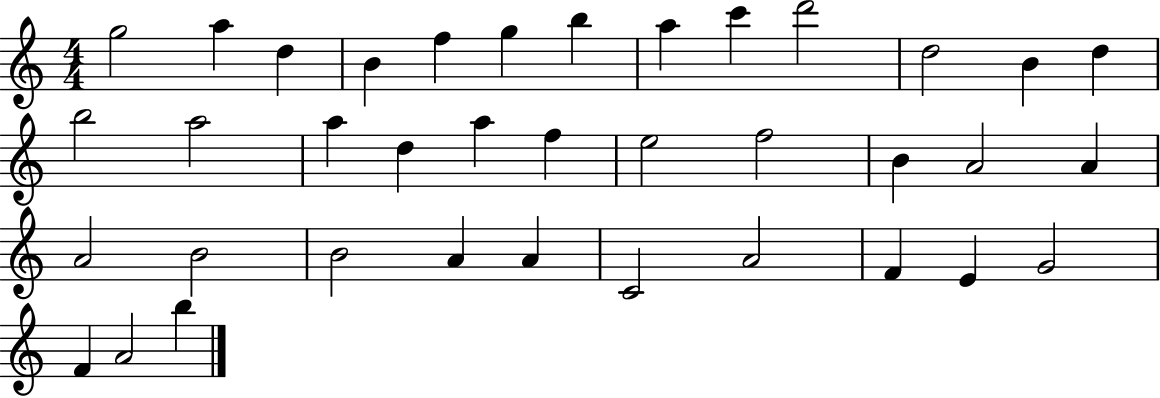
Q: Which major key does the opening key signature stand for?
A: C major